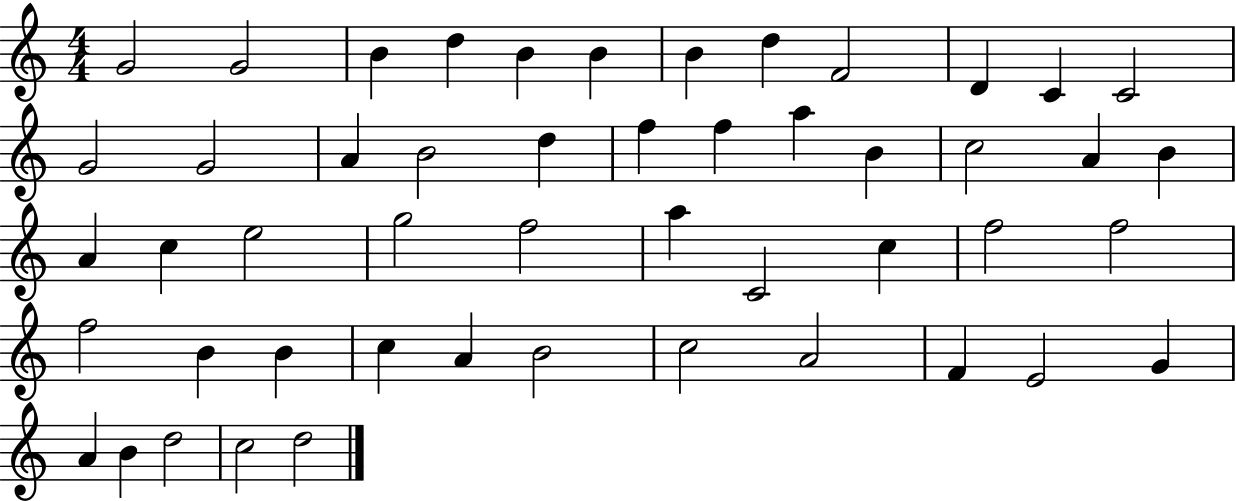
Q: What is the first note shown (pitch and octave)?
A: G4